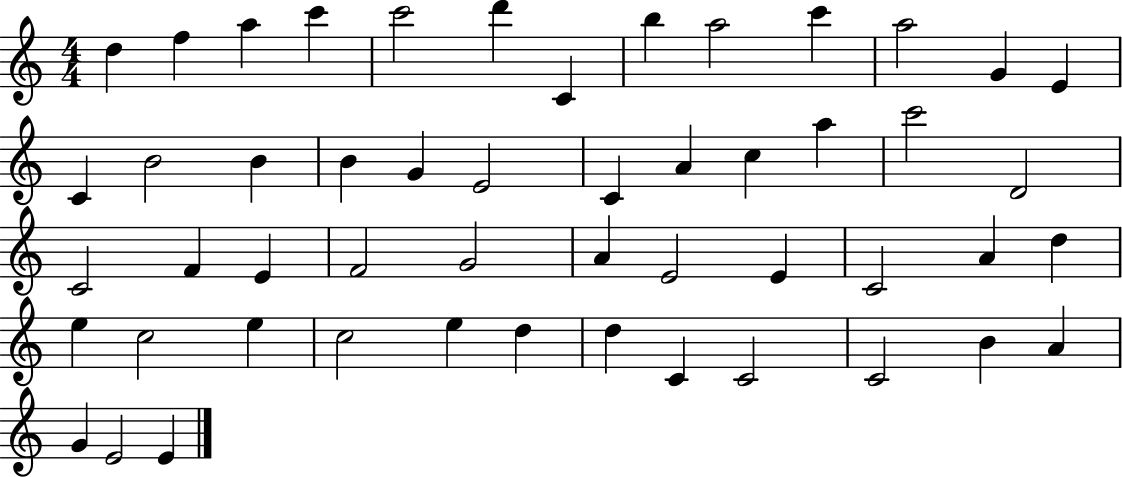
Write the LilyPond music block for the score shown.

{
  \clef treble
  \numericTimeSignature
  \time 4/4
  \key c \major
  d''4 f''4 a''4 c'''4 | c'''2 d'''4 c'4 | b''4 a''2 c'''4 | a''2 g'4 e'4 | \break c'4 b'2 b'4 | b'4 g'4 e'2 | c'4 a'4 c''4 a''4 | c'''2 d'2 | \break c'2 f'4 e'4 | f'2 g'2 | a'4 e'2 e'4 | c'2 a'4 d''4 | \break e''4 c''2 e''4 | c''2 e''4 d''4 | d''4 c'4 c'2 | c'2 b'4 a'4 | \break g'4 e'2 e'4 | \bar "|."
}